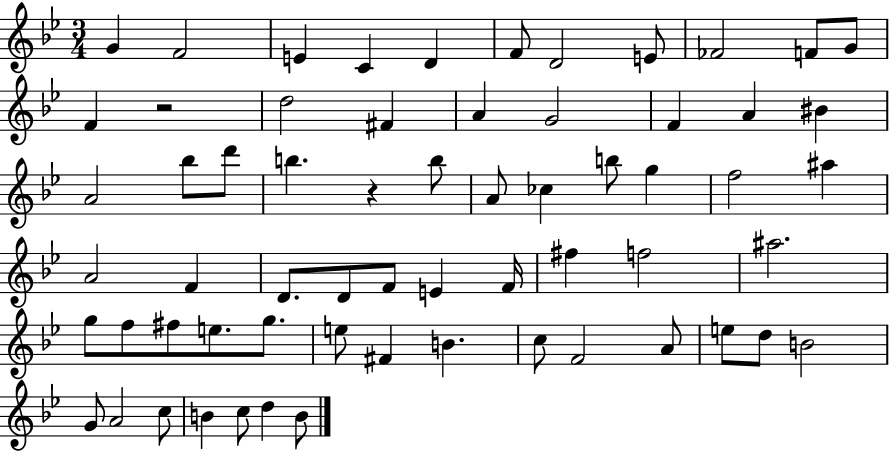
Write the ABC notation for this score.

X:1
T:
M:3/4
L:1/8
K:Bb
G2 F4 | =E2 C2 D2 | F D4 =E | _F4 =F G |
F2 z4 | d4 ^F2 | A2 G4 | F2 A2 ^B2 |
A4 b d' | =b3 z2 =b | A _c2 =b g2 | f4 ^a2 |
A4 F2 | D3/2 D F =E2 F/2 | ^f2 =f4 | ^a6 |
g f ^f =e3/2 g3/2 | =e ^F2 =B3 | c F4 A | =e d =B4 |
G A4 c | =B2 c d2 =B |]